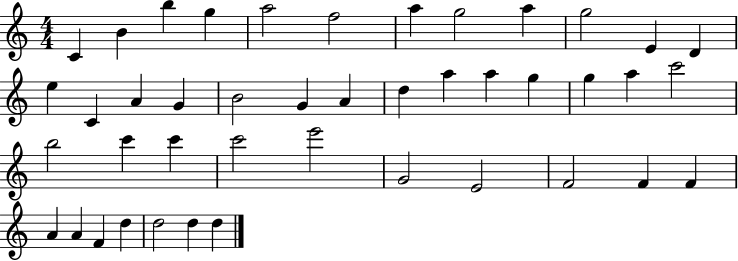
{
  \clef treble
  \numericTimeSignature
  \time 4/4
  \key c \major
  c'4 b'4 b''4 g''4 | a''2 f''2 | a''4 g''2 a''4 | g''2 e'4 d'4 | \break e''4 c'4 a'4 g'4 | b'2 g'4 a'4 | d''4 a''4 a''4 g''4 | g''4 a''4 c'''2 | \break b''2 c'''4 c'''4 | c'''2 e'''2 | g'2 e'2 | f'2 f'4 f'4 | \break a'4 a'4 f'4 d''4 | d''2 d''4 d''4 | \bar "|."
}